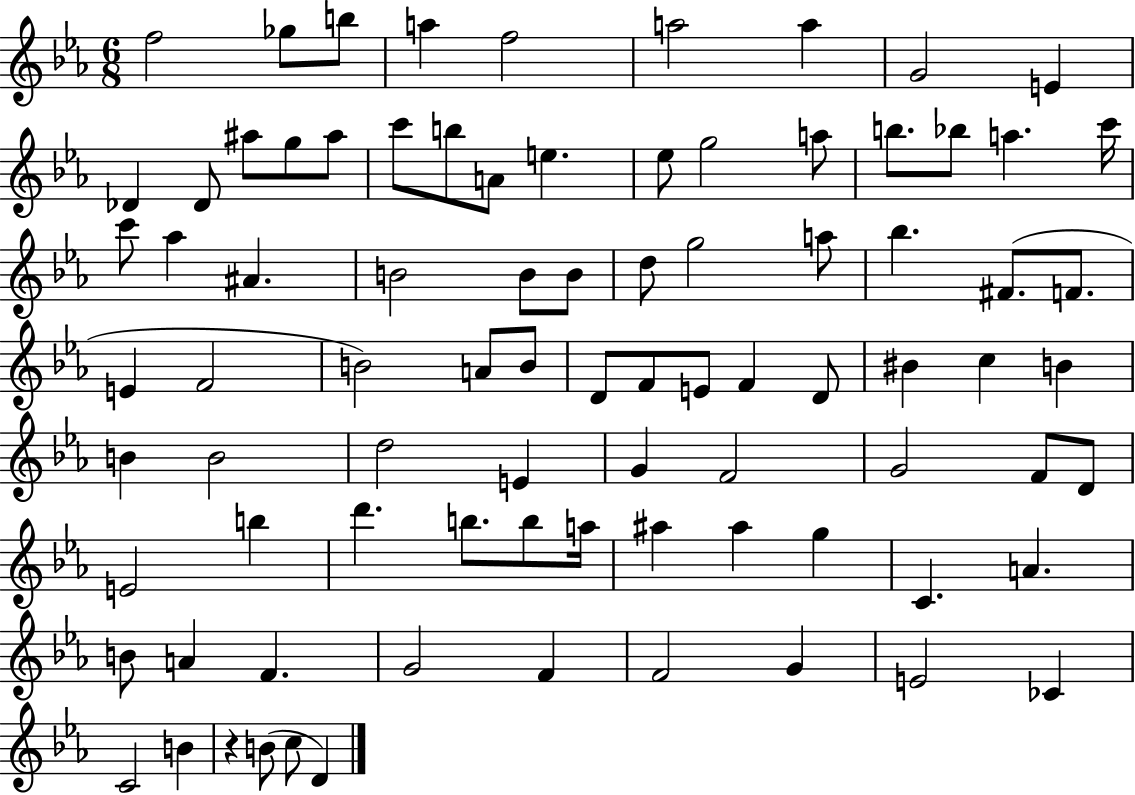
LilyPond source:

{
  \clef treble
  \numericTimeSignature
  \time 6/8
  \key ees \major
  f''2 ges''8 b''8 | a''4 f''2 | a''2 a''4 | g'2 e'4 | \break des'4 des'8 ais''8 g''8 ais''8 | c'''8 b''8 a'8 e''4. | ees''8 g''2 a''8 | b''8. bes''8 a''4. c'''16 | \break c'''8 aes''4 ais'4. | b'2 b'8 b'8 | d''8 g''2 a''8 | bes''4. fis'8.( f'8. | \break e'4 f'2 | b'2) a'8 b'8 | d'8 f'8 e'8 f'4 d'8 | bis'4 c''4 b'4 | \break b'4 b'2 | d''2 e'4 | g'4 f'2 | g'2 f'8 d'8 | \break e'2 b''4 | d'''4. b''8. b''8 a''16 | ais''4 ais''4 g''4 | c'4. a'4. | \break b'8 a'4 f'4. | g'2 f'4 | f'2 g'4 | e'2 ces'4 | \break c'2 b'4 | r4 b'8( c''8 d'4) | \bar "|."
}